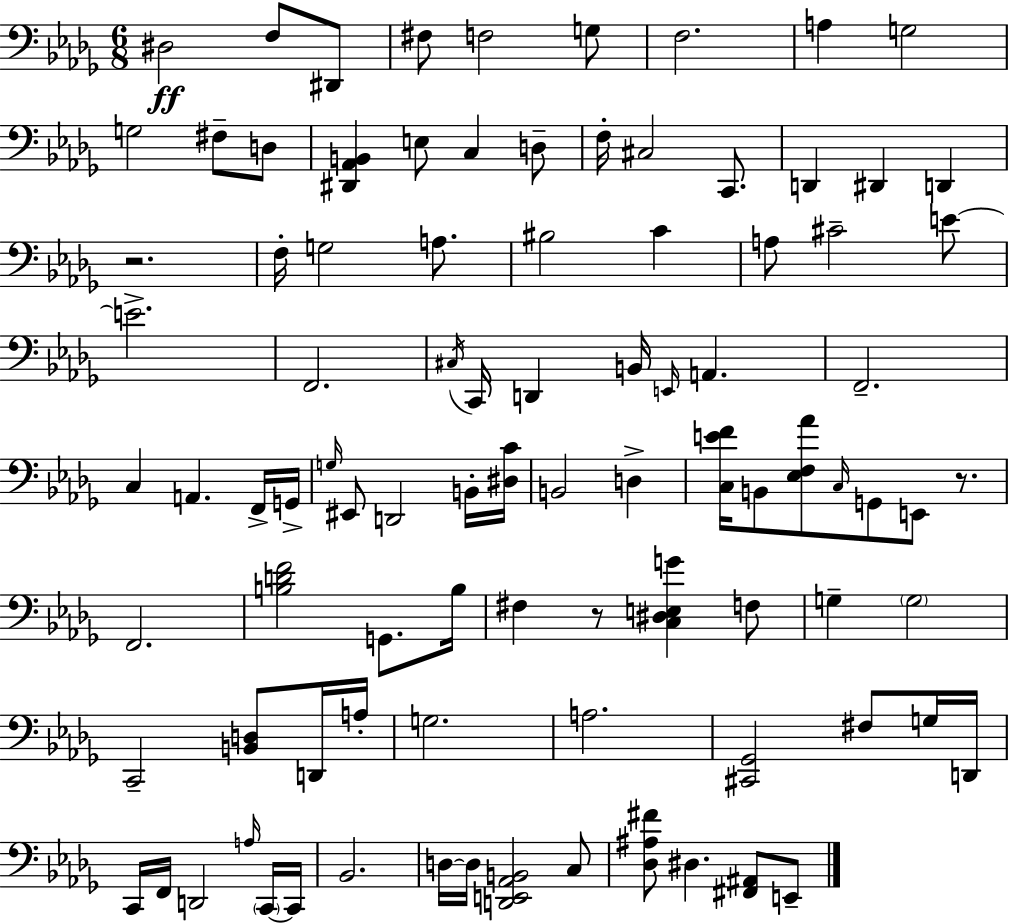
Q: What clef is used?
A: bass